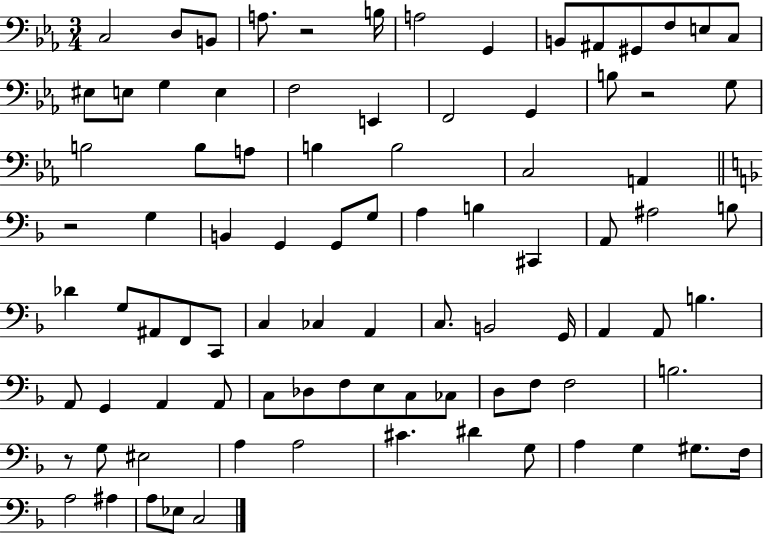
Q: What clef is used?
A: bass